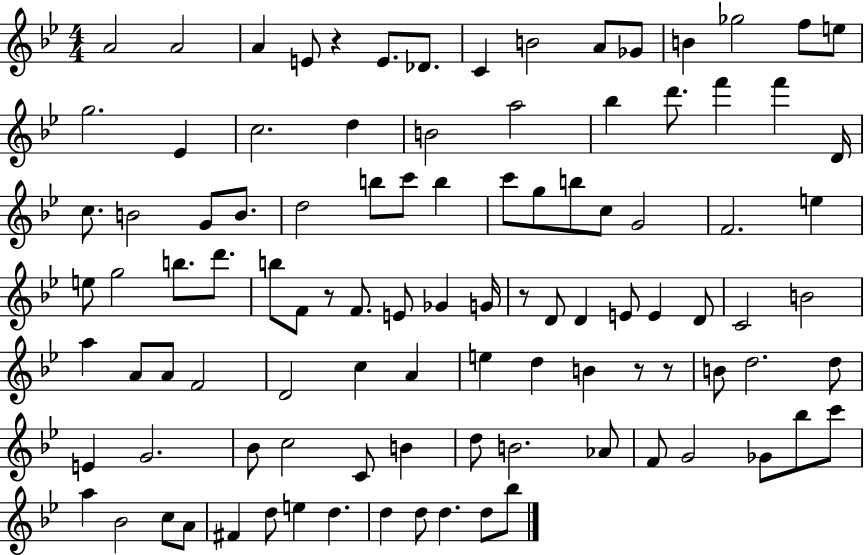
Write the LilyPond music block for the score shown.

{
  \clef treble
  \numericTimeSignature
  \time 4/4
  \key bes \major
  a'2 a'2 | a'4 e'8 r4 e'8. des'8. | c'4 b'2 a'8 ges'8 | b'4 ges''2 f''8 e''8 | \break g''2. ees'4 | c''2. d''4 | b'2 a''2 | bes''4 d'''8. f'''4 f'''4 d'16 | \break c''8. b'2 g'8 b'8. | d''2 b''8 c'''8 b''4 | c'''8 g''8 b''8 c''8 g'2 | f'2. e''4 | \break e''8 g''2 b''8. d'''8. | b''8 f'8 r8 f'8. e'8 ges'4 g'16 | r8 d'8 d'4 e'8 e'4 d'8 | c'2 b'2 | \break a''4 a'8 a'8 f'2 | d'2 c''4 a'4 | e''4 d''4 b'4 r8 r8 | b'8 d''2. d''8 | \break e'4 g'2. | bes'8 c''2 c'8 b'4 | d''8 b'2. aes'8 | f'8 g'2 ges'8 bes''8 c'''8 | \break a''4 bes'2 c''8 a'8 | fis'4 d''8 e''4 d''4. | d''4 d''8 d''4. d''8 bes''8 | \bar "|."
}